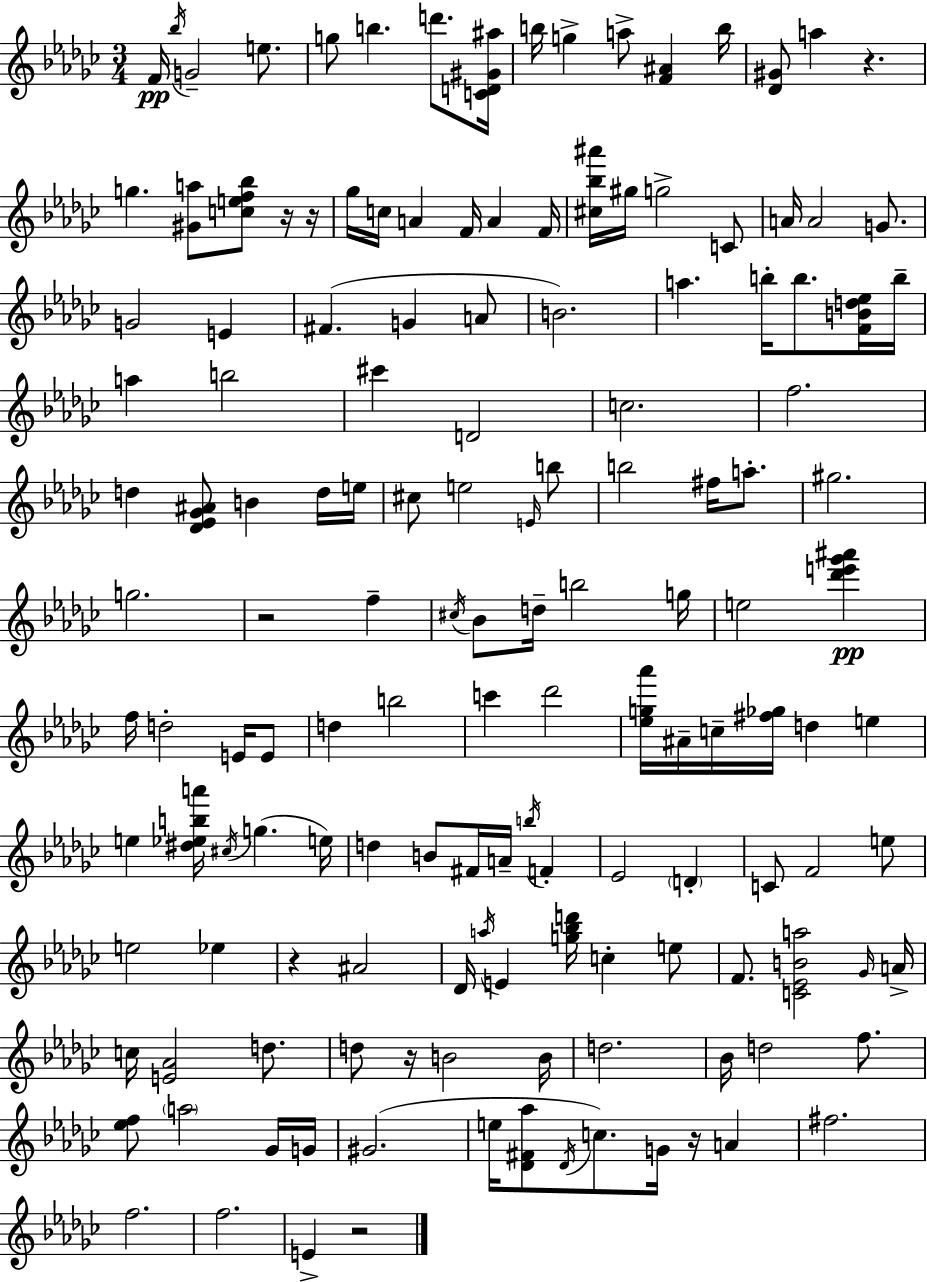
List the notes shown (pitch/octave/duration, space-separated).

F4/s {Bb5/s} G4/h E5/e. G5/e B5/q. D6/e. [C4,D4,G#4,A#5]/s B5/s G5/q A5/e [F4,A#4]/q B5/s [Db4,G#4]/e A5/q R/q. G5/q. [G#4,A5]/e [C5,E5,F5,Bb5]/e R/s R/s Gb5/s C5/s A4/q F4/s A4/q F4/s [C#5,Bb5,A#6]/s G#5/s G5/h C4/e A4/s A4/h G4/e. G4/h E4/q F#4/q. G4/q A4/e B4/h. A5/q. B5/s B5/e. [F4,B4,D5,Eb5]/s B5/s A5/q B5/h C#6/q D4/h C5/h. F5/h. D5/q [Db4,Eb4,Gb4,A#4]/e B4/q D5/s E5/s C#5/e E5/h {E4/s} B5/e B5/h F#5/s A5/e. G#5/h. G5/h. R/h F5/q {C#5/s} Bb4/e D5/s B5/h G5/s E5/h [Db6,E6,Gb6,A#6]/q F5/s D5/h E4/s E4/e D5/q B5/h C6/q Db6/h [Eb5,G5,Ab6]/s A#4/s C5/s [F#5,Gb5]/s D5/q E5/q E5/q [D#5,Eb5,B5,A6]/s {C#5/s} G5/q. E5/s D5/q B4/e F#4/s A4/s {B5/s} F4/q Eb4/h D4/q C4/e F4/h E5/e E5/h Eb5/q R/q A#4/h Db4/s {A5/s} E4/q [G5,Bb5,D6]/s C5/q E5/e F4/e. [C4,Eb4,B4,A5]/h {Gb4/s} A4/s C5/s [E4,Ab4]/h D5/e. D5/e R/s B4/h B4/s D5/h. Bb4/s D5/h F5/e. [Eb5,F5]/e A5/h Gb4/s G4/s G#4/h. E5/s [Db4,F#4,Ab5]/e {Db4/s} C5/e. G4/s R/s A4/q F#5/h. F5/h. F5/h. E4/q R/h